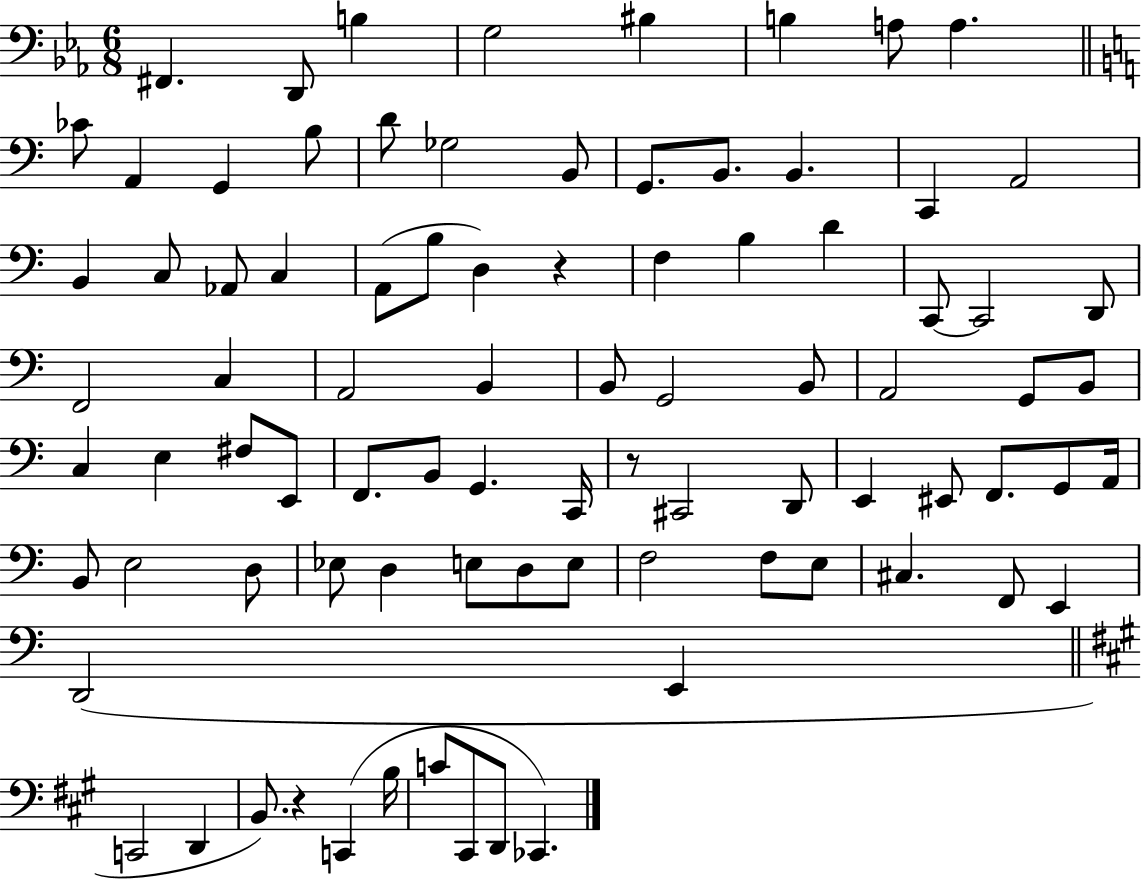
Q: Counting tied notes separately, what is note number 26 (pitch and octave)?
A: B3